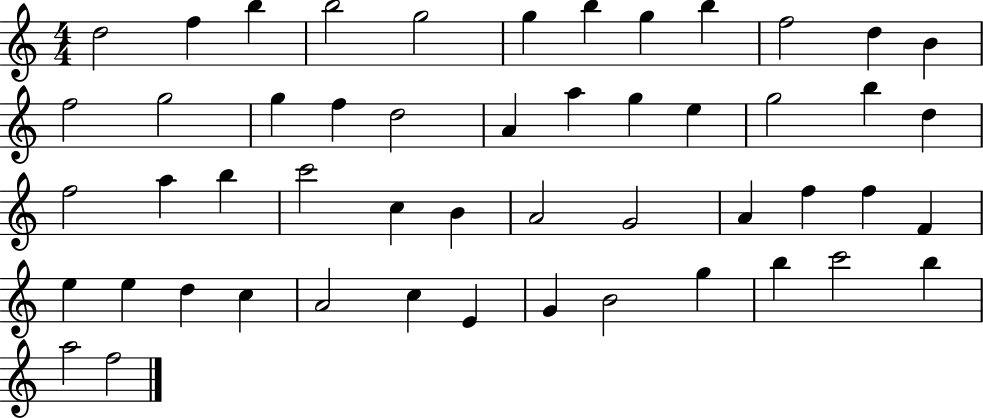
D5/h F5/q B5/q B5/h G5/h G5/q B5/q G5/q B5/q F5/h D5/q B4/q F5/h G5/h G5/q F5/q D5/h A4/q A5/q G5/q E5/q G5/h B5/q D5/q F5/h A5/q B5/q C6/h C5/q B4/q A4/h G4/h A4/q F5/q F5/q F4/q E5/q E5/q D5/q C5/q A4/h C5/q E4/q G4/q B4/h G5/q B5/q C6/h B5/q A5/h F5/h